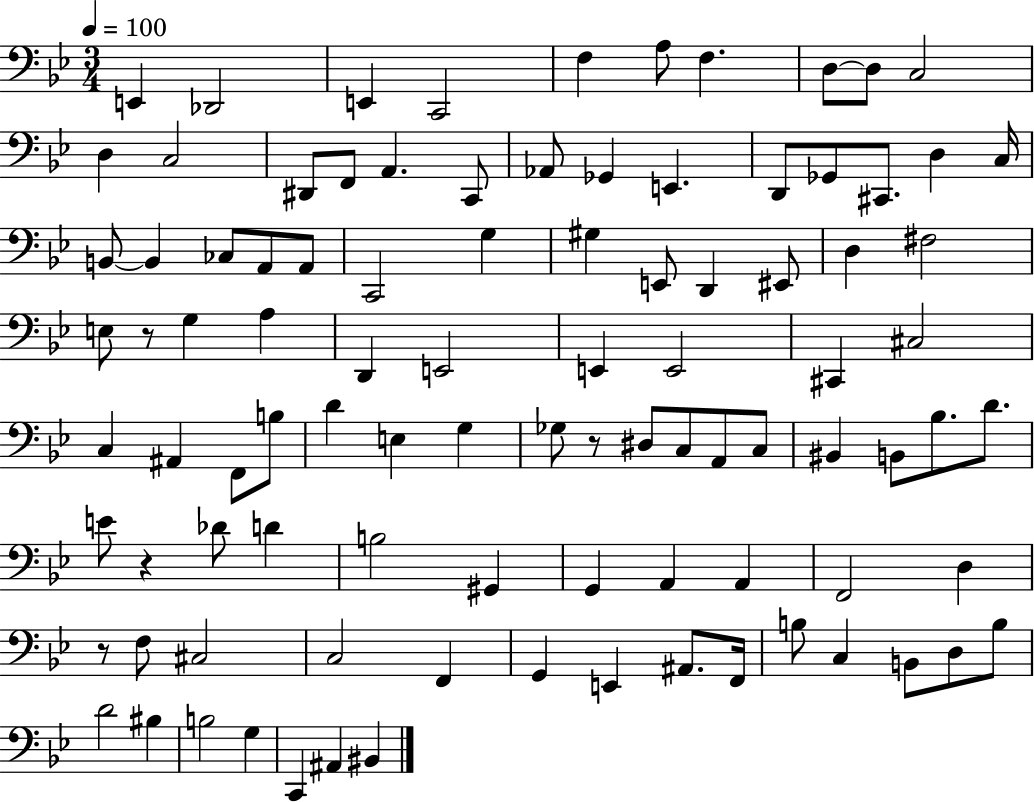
{
  \clef bass
  \numericTimeSignature
  \time 3/4
  \key bes \major
  \tempo 4 = 100
  e,4 des,2 | e,4 c,2 | f4 a8 f4. | d8~ d8 c2 | \break d4 c2 | dis,8 f,8 a,4. c,8 | aes,8 ges,4 e,4. | d,8 ges,8 cis,8. d4 c16 | \break b,8~ b,4 ces8 a,8 a,8 | c,2 g4 | gis4 e,8 d,4 eis,8 | d4 fis2 | \break e8 r8 g4 a4 | d,4 e,2 | e,4 e,2 | cis,4 cis2 | \break c4 ais,4 f,8 b8 | d'4 e4 g4 | ges8 r8 dis8 c8 a,8 c8 | bis,4 b,8 bes8. d'8. | \break e'8 r4 des'8 d'4 | b2 gis,4 | g,4 a,4 a,4 | f,2 d4 | \break r8 f8 cis2 | c2 f,4 | g,4 e,4 ais,8. f,16 | b8 c4 b,8 d8 b8 | \break d'2 bis4 | b2 g4 | c,4 ais,4 bis,4 | \bar "|."
}